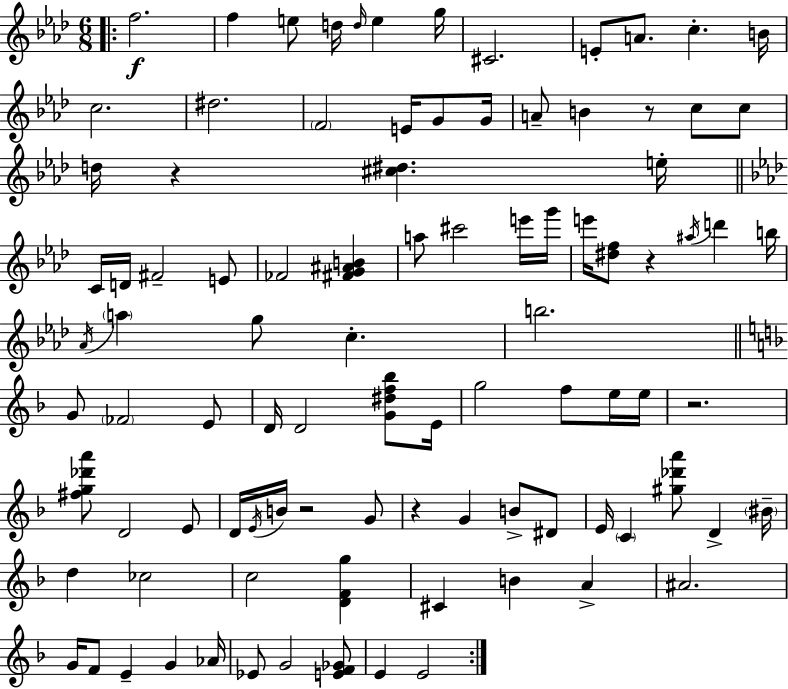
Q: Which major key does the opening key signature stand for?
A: Ab major